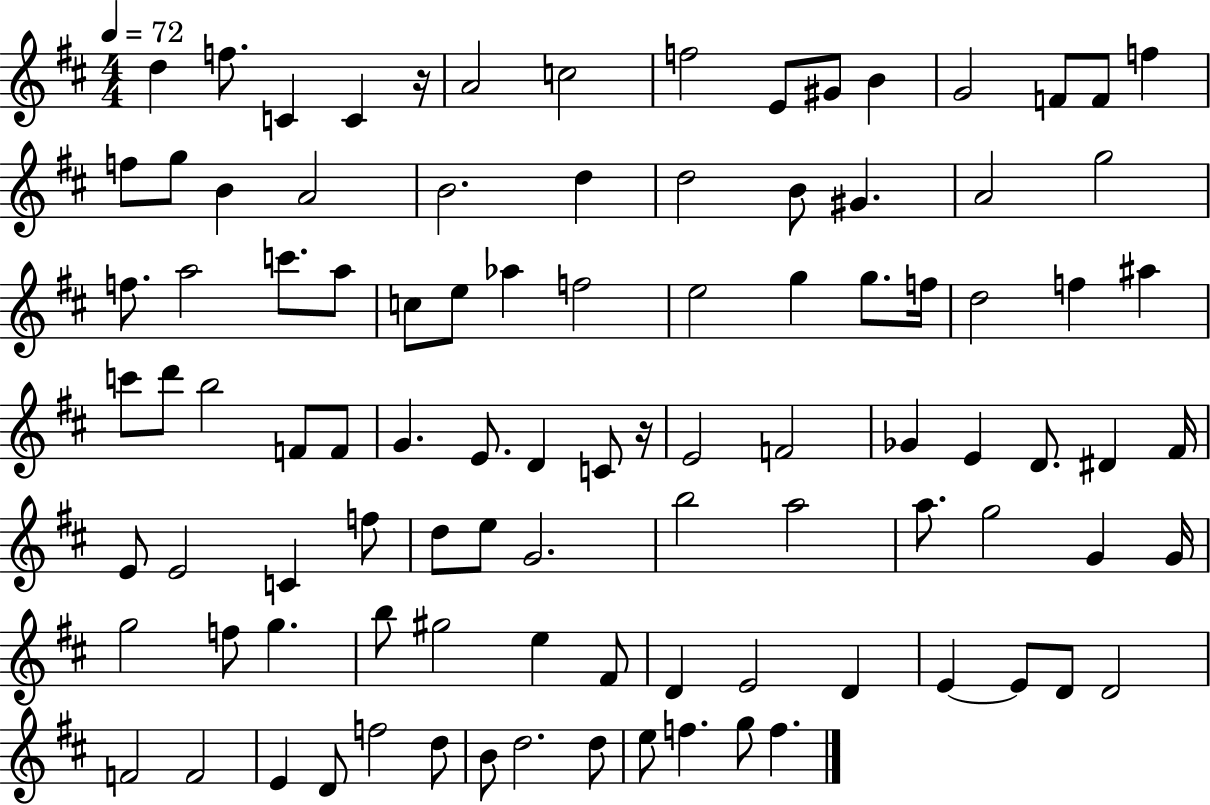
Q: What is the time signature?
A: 4/4